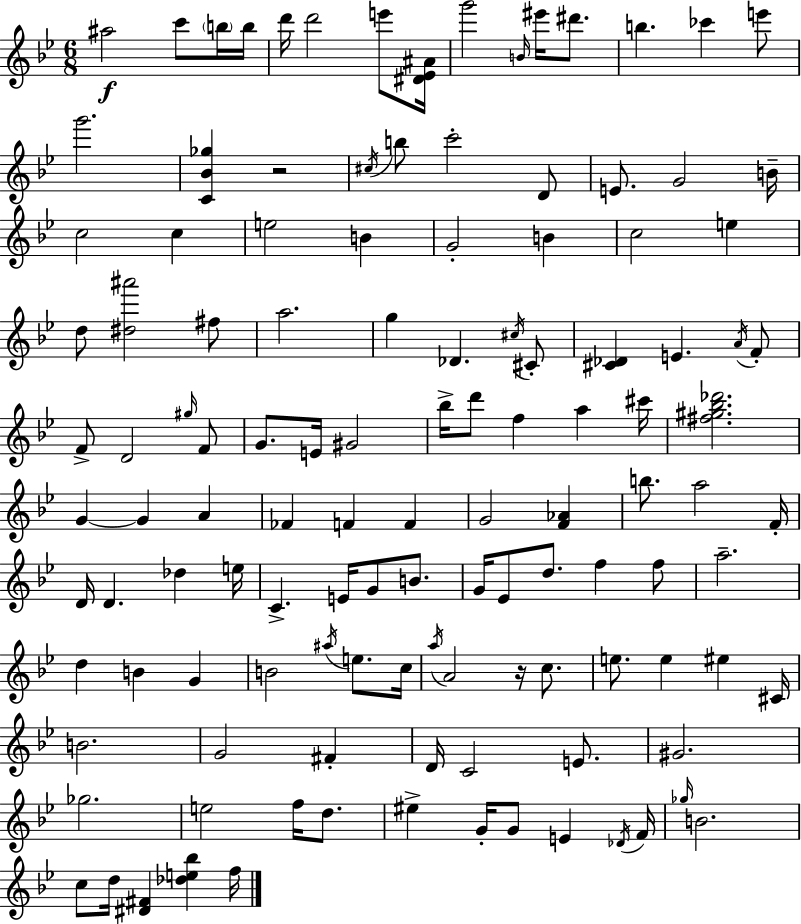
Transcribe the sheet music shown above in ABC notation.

X:1
T:
M:6/8
L:1/8
K:Bb
!f!^a4 c' =b/2 =b/2 | d'/2 d'4 =e' [^D_E^A]/2 | g'4 {=B/2} ^e'/2 ^d'3/2 | =b3 _c'2 =e' |
g'6 | [CB_g]2 z4 | {/^c/2} =b .=c'4 D | =E3/2 G4 !tenuto!=B/2 |
c4 c2 | =e4 =B2 | .G4 =B2 | c4 =e2 |
d [^d^a']4 ^f | a6 | g2 _D3 {/^c/2} .^C | [^C_D]2 =E3 {/A/2} .F |
!accent!F D4 {^g/2} F | G3/2 =E/2 ^G4 | !accent!b/2 d' f2 a2 ^c'/2 | [^f^gb_d']6 |
G2- G2 A2 | _F2 =F2 =F2 | G4 [F_A]2 | =b3/2 a4 .F/2 |
D/2 D3 _d2 =e/2 | !accent!C3 =E/2 G =B3/2 | G/2 E d3/2 f2 f | !tenuto!a6 |
d2 =B2 G2 | =B4 {/^a/2} =e3/2 c/2 | {/a/2} A4 z/2 c3/2 | =e3/2 =e2 ^e2 ^C/2 |
=B6 | G4 .^F2 | D/2 C4 =E3/2 | ^G6 |
_g6 | =e4 f/2 d3/2 | !accent!^e2 .G/2 G =E2 {/_D/2} F/2 | {_g/2} =B6 |
c d/2 [^D^F]2 [_d=eb]2 =f/2 |]